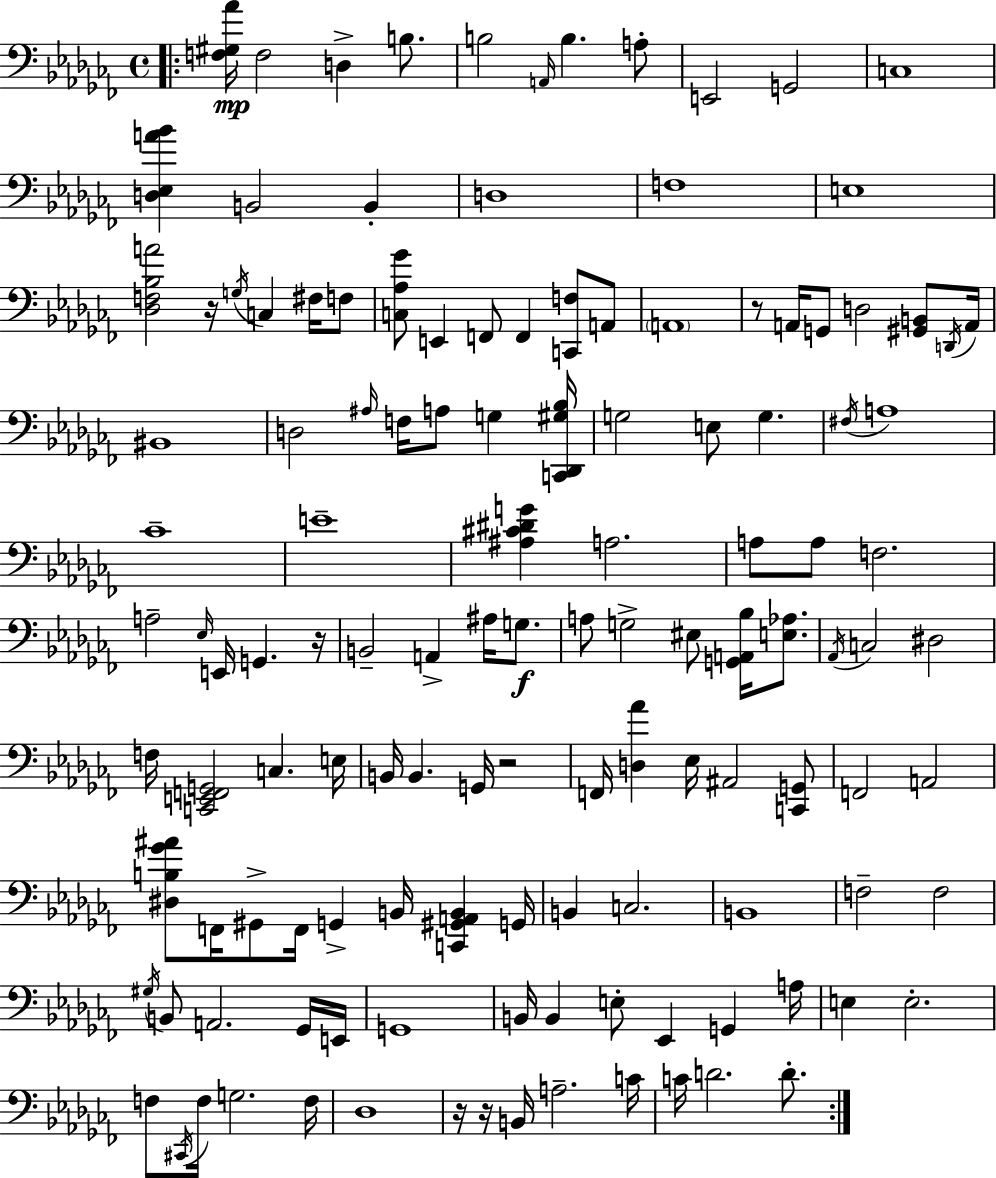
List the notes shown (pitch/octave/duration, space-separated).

[F3,G#3,Ab4]/s F3/h D3/q B3/e. B3/h {A2/s} B3/q. A3/e E2/h G2/h C3/w [D3,Eb3,A4,Bb4]/q B2/h B2/q D3/w F3/w E3/w [Db3,F3,Bb3,A4]/h R/s {G3/s} C3/q F#3/s F3/e [C3,Ab3,Gb4]/e E2/q F2/e F2/q [C2,F3]/e A2/e A2/w R/e A2/s G2/e D3/h [G#2,B2]/e {D2/s} A2/s B#2/w D3/h {A#3/s} F3/s A3/e G3/q [C2,Db2,G#3,Bb3]/s G3/h E3/e G3/q. {F#3/s} A3/w Cb4/w E4/w [A#3,C#4,D#4,G4]/q A3/h. A3/e A3/e F3/h. A3/h {Eb3/s} E2/s G2/q. R/s B2/h A2/q A#3/s G3/e. A3/e G3/h E#3/e [G2,A2,Bb3]/s [E3,Ab3]/e. {Ab2/s} C3/h D#3/h F3/s [C2,E2,F2,G2]/h C3/q. E3/s B2/s B2/q. G2/s R/h F2/s [D3,Ab4]/q Eb3/s A#2/h [C2,G2]/e F2/h A2/h [D#3,B3,Gb4,A#4]/e F2/s G#2/e F2/s G2/q B2/s [C2,G#2,A2,B2]/q G2/s B2/q C3/h. B2/w F3/h F3/h {G#3/s} B2/e A2/h. Gb2/s E2/s G2/w B2/s B2/q E3/e Eb2/q G2/q A3/s E3/q E3/h. F3/e {C#2/s} F3/s G3/h. F3/s Db3/w R/s R/s B2/s A3/h. C4/s C4/s D4/h. D4/e.